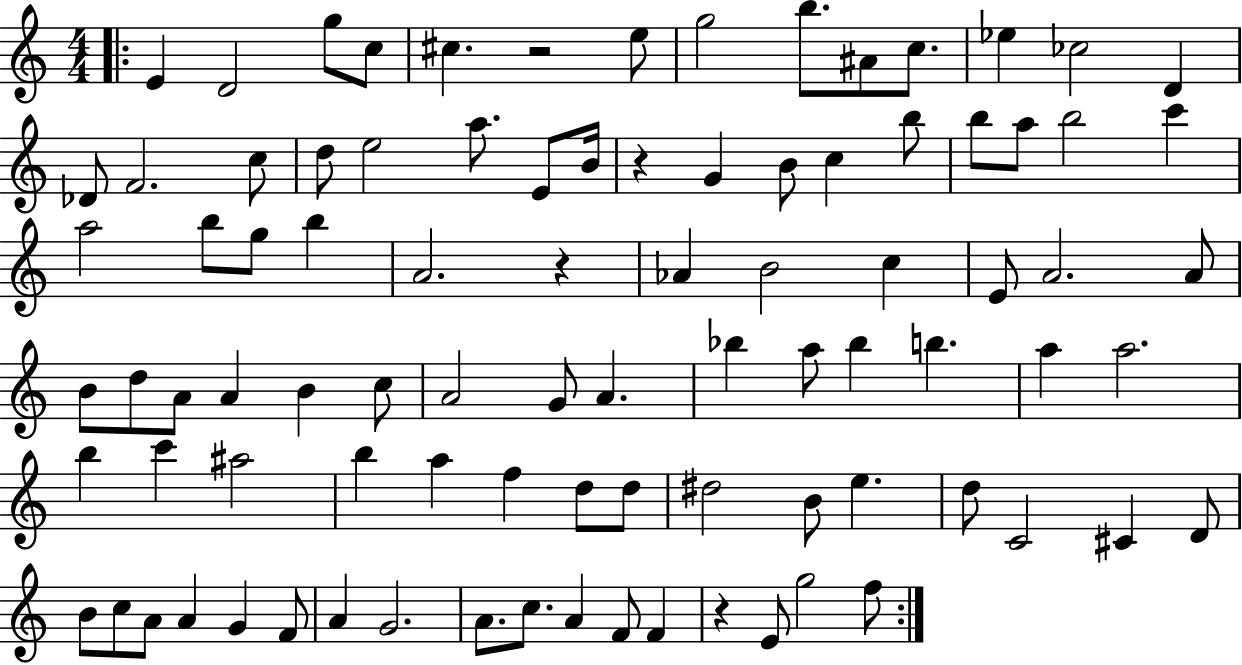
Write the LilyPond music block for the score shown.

{
  \clef treble
  \numericTimeSignature
  \time 4/4
  \key c \major
  \repeat volta 2 { \bar ".|:" e'4 d'2 g''8 c''8 | cis''4. r2 e''8 | g''2 b''8. ais'8 c''8. | ees''4 ces''2 d'4 | \break des'8 f'2. c''8 | d''8 e''2 a''8. e'8 b'16 | r4 g'4 b'8 c''4 b''8 | b''8 a''8 b''2 c'''4 | \break a''2 b''8 g''8 b''4 | a'2. r4 | aes'4 b'2 c''4 | e'8 a'2. a'8 | \break b'8 d''8 a'8 a'4 b'4 c''8 | a'2 g'8 a'4. | bes''4 a''8 bes''4 b''4. | a''4 a''2. | \break b''4 c'''4 ais''2 | b''4 a''4 f''4 d''8 d''8 | dis''2 b'8 e''4. | d''8 c'2 cis'4 d'8 | \break b'8 c''8 a'8 a'4 g'4 f'8 | a'4 g'2. | a'8. c''8. a'4 f'8 f'4 | r4 e'8 g''2 f''8 | \break }
}